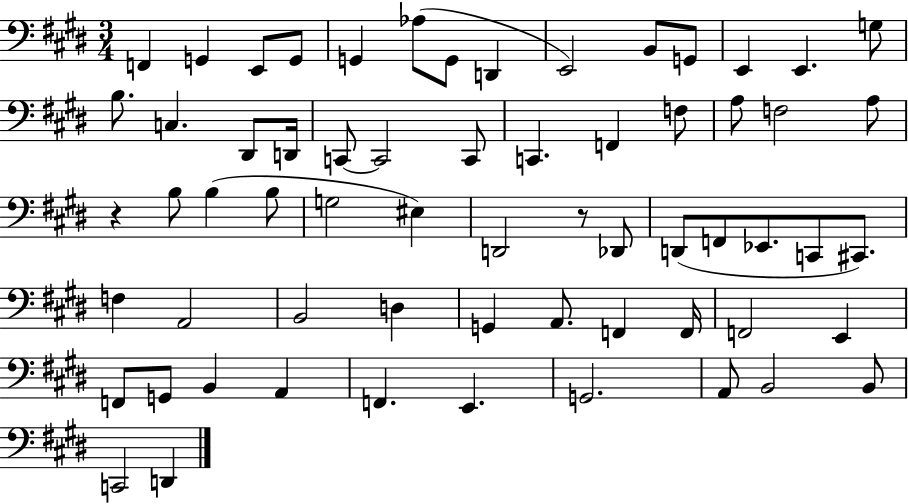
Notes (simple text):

F2/q G2/q E2/e G2/e G2/q Ab3/e G2/e D2/q E2/h B2/e G2/e E2/q E2/q. G3/e B3/e. C3/q. D#2/e D2/s C2/e C2/h C2/e C2/q. F2/q F3/e A3/e F3/h A3/e R/q B3/e B3/q B3/e G3/h E#3/q D2/h R/e Db2/e D2/e F2/e Eb2/e. C2/e C#2/e. F3/q A2/h B2/h D3/q G2/q A2/e. F2/q F2/s F2/h E2/q F2/e G2/e B2/q A2/q F2/q. E2/q. G2/h. A2/e B2/h B2/e C2/h D2/q